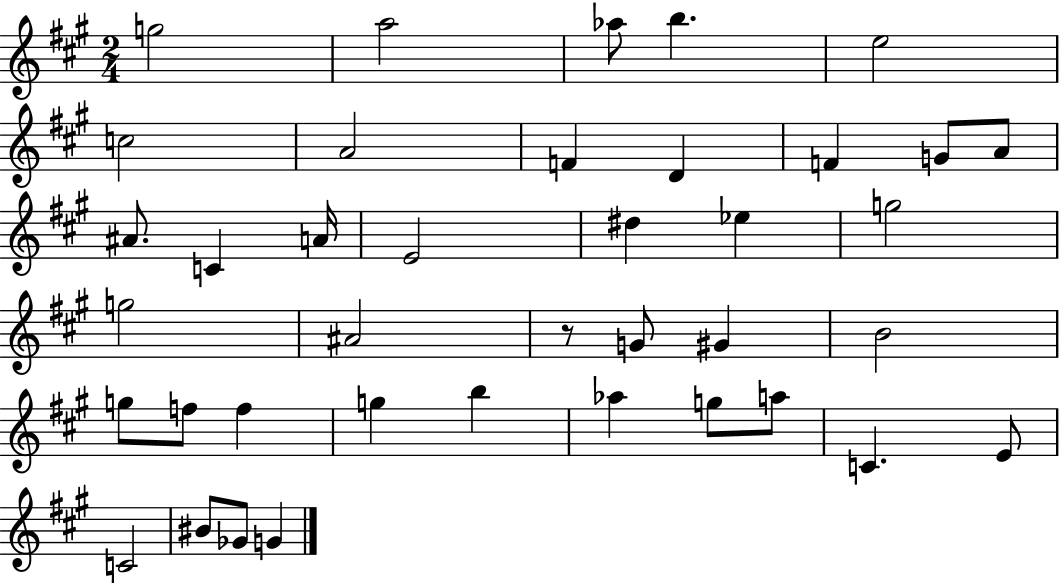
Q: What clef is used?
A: treble